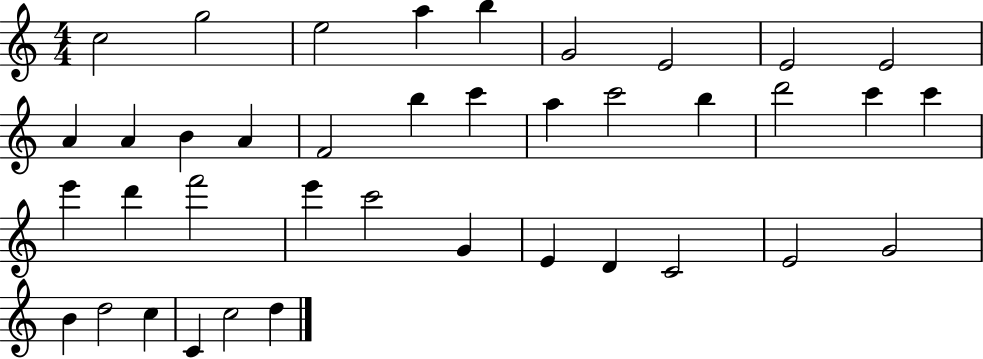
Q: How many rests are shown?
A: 0